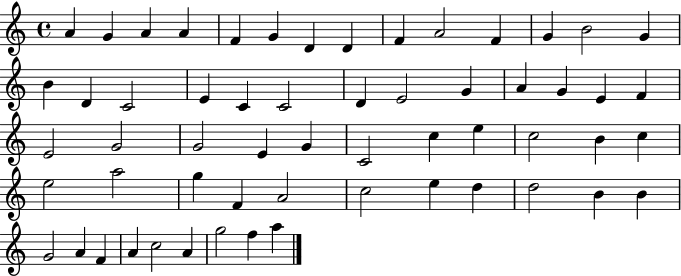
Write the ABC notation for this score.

X:1
T:
M:C
L:1/8
K:C
A2 G2 A2 A2 | F2 G2 D2 D2 | F2 A4 F2 | G2 B4 G2 |
B2 D2 C4 | E2 C2 C4 | D2 E4 G2 | A2 G2 E2 F2 |
E4 G4 | G4 E2 G2 | C4 c2 e2 | c4 B2 c2 |
e4 a4 | g2 F2 A4 | c4 e2 d2 | d4 B2 B2 |
G4 A2 F2 | A2 c4 A2 | g4 f2 a2 |]